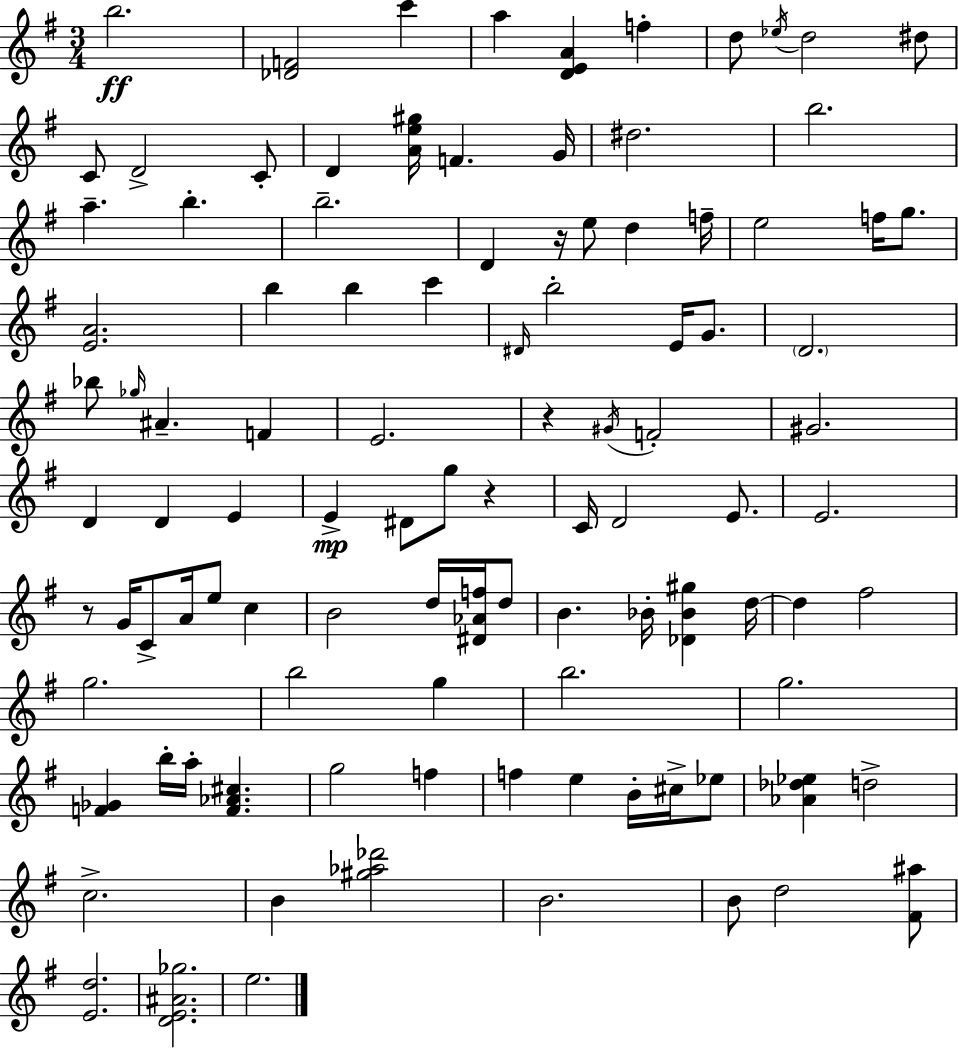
B5/h. [Db4,F4]/h C6/q A5/q [D4,E4,A4]/q F5/q D5/e {Eb5/s} D5/h D#5/e C4/e D4/h C4/e D4/q [A4,E5,G#5]/s F4/q. G4/s D#5/h. B5/h. A5/q. B5/q. B5/h. D4/q R/s E5/e D5/q F5/s E5/h F5/s G5/e. [E4,A4]/h. B5/q B5/q C6/q {D#4/s} B5/h E4/s G4/e. D4/h. Bb5/e {Gb5/s} A#4/q. F4/q E4/h. R/q {G#4/s} F4/h G#4/h. D4/q D4/q E4/q E4/q D#4/e G5/e R/q C4/s D4/h E4/e. E4/h. R/e G4/s C4/e A4/s E5/e C5/q B4/h D5/s [D#4,Ab4,F5]/s D5/e B4/q. Bb4/s [Db4,Bb4,G#5]/q D5/s D5/q F#5/h G5/h. B5/h G5/q B5/h. G5/h. [F4,Gb4]/q B5/s A5/s [F4,Ab4,C#5]/q. G5/h F5/q F5/q E5/q B4/s C#5/s Eb5/e [Ab4,Db5,Eb5]/q D5/h C5/h. B4/q [G#5,Ab5,Db6]/h B4/h. B4/e D5/h [F#4,A#5]/e [E4,D5]/h. [D4,E4,A#4,Gb5]/h. E5/h.